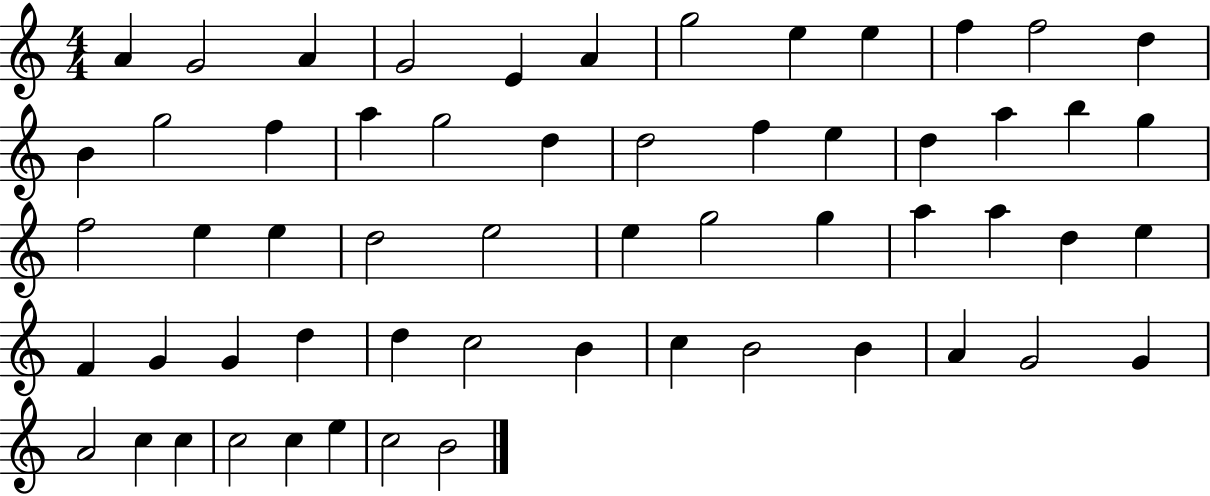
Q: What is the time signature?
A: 4/4